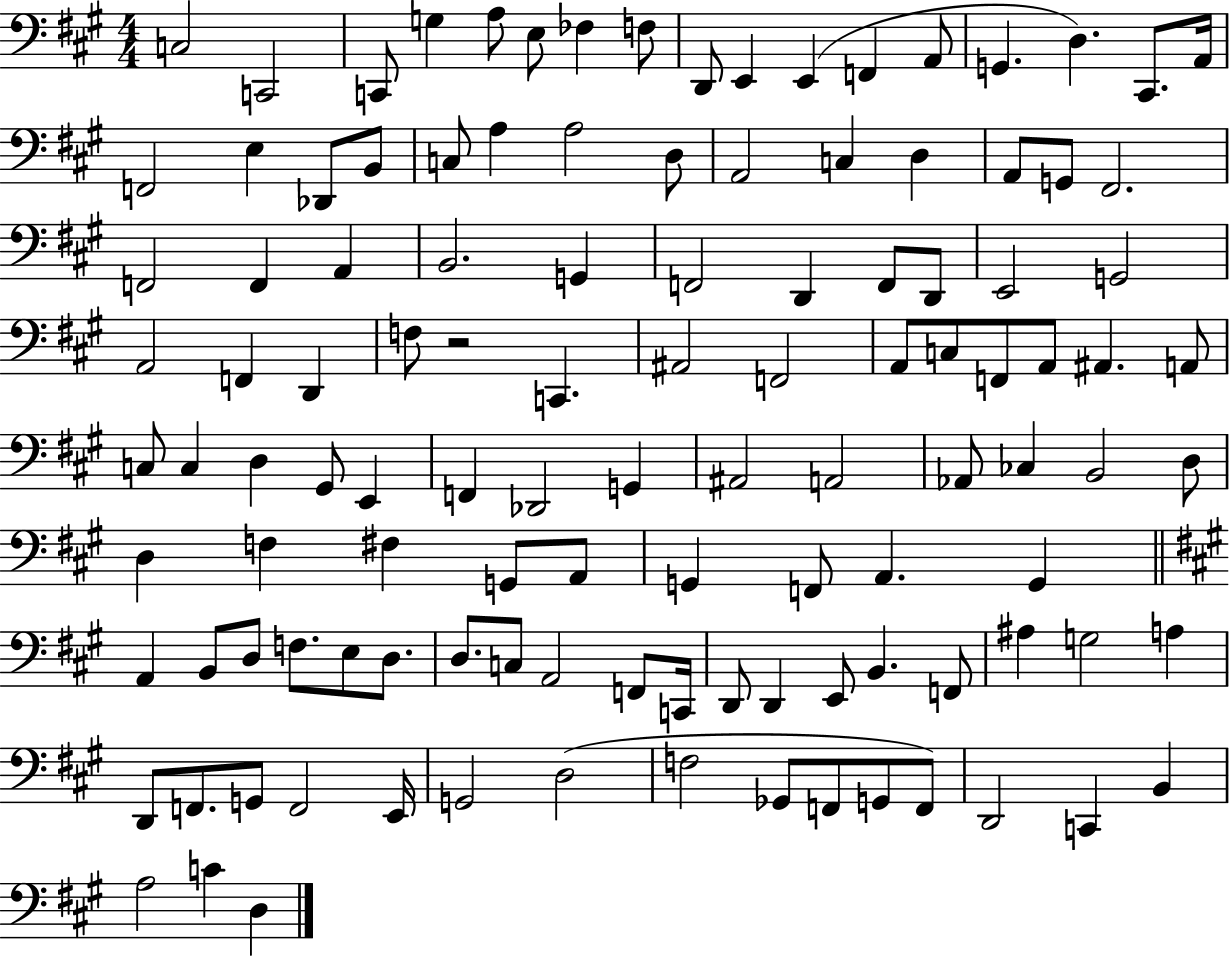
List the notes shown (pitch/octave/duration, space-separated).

C3/h C2/h C2/e G3/q A3/e E3/e Fb3/q F3/e D2/e E2/q E2/q F2/q A2/e G2/q. D3/q. C#2/e. A2/s F2/h E3/q Db2/e B2/e C3/e A3/q A3/h D3/e A2/h C3/q D3/q A2/e G2/e F#2/h. F2/h F2/q A2/q B2/h. G2/q F2/h D2/q F2/e D2/e E2/h G2/h A2/h F2/q D2/q F3/e R/h C2/q. A#2/h F2/h A2/e C3/e F2/e A2/e A#2/q. A2/e C3/e C3/q D3/q G#2/e E2/q F2/q Db2/h G2/q A#2/h A2/h Ab2/e Cb3/q B2/h D3/e D3/q F3/q F#3/q G2/e A2/e G2/q F2/e A2/q. G2/q A2/q B2/e D3/e F3/e. E3/e D3/e. D3/e. C3/e A2/h F2/e C2/s D2/e D2/q E2/e B2/q. F2/e A#3/q G3/h A3/q D2/e F2/e. G2/e F2/h E2/s G2/h D3/h F3/h Gb2/e F2/e G2/e F2/e D2/h C2/q B2/q A3/h C4/q D3/q